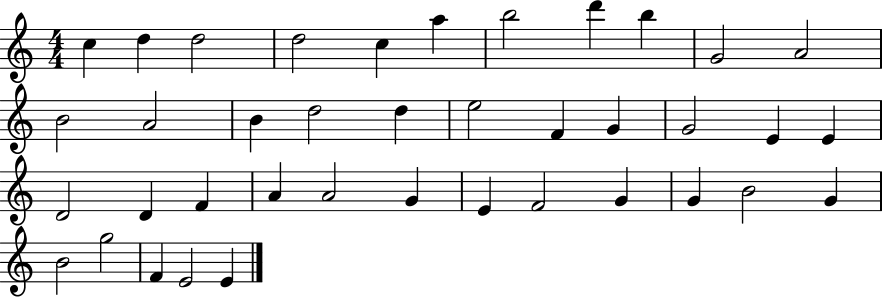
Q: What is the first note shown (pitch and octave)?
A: C5